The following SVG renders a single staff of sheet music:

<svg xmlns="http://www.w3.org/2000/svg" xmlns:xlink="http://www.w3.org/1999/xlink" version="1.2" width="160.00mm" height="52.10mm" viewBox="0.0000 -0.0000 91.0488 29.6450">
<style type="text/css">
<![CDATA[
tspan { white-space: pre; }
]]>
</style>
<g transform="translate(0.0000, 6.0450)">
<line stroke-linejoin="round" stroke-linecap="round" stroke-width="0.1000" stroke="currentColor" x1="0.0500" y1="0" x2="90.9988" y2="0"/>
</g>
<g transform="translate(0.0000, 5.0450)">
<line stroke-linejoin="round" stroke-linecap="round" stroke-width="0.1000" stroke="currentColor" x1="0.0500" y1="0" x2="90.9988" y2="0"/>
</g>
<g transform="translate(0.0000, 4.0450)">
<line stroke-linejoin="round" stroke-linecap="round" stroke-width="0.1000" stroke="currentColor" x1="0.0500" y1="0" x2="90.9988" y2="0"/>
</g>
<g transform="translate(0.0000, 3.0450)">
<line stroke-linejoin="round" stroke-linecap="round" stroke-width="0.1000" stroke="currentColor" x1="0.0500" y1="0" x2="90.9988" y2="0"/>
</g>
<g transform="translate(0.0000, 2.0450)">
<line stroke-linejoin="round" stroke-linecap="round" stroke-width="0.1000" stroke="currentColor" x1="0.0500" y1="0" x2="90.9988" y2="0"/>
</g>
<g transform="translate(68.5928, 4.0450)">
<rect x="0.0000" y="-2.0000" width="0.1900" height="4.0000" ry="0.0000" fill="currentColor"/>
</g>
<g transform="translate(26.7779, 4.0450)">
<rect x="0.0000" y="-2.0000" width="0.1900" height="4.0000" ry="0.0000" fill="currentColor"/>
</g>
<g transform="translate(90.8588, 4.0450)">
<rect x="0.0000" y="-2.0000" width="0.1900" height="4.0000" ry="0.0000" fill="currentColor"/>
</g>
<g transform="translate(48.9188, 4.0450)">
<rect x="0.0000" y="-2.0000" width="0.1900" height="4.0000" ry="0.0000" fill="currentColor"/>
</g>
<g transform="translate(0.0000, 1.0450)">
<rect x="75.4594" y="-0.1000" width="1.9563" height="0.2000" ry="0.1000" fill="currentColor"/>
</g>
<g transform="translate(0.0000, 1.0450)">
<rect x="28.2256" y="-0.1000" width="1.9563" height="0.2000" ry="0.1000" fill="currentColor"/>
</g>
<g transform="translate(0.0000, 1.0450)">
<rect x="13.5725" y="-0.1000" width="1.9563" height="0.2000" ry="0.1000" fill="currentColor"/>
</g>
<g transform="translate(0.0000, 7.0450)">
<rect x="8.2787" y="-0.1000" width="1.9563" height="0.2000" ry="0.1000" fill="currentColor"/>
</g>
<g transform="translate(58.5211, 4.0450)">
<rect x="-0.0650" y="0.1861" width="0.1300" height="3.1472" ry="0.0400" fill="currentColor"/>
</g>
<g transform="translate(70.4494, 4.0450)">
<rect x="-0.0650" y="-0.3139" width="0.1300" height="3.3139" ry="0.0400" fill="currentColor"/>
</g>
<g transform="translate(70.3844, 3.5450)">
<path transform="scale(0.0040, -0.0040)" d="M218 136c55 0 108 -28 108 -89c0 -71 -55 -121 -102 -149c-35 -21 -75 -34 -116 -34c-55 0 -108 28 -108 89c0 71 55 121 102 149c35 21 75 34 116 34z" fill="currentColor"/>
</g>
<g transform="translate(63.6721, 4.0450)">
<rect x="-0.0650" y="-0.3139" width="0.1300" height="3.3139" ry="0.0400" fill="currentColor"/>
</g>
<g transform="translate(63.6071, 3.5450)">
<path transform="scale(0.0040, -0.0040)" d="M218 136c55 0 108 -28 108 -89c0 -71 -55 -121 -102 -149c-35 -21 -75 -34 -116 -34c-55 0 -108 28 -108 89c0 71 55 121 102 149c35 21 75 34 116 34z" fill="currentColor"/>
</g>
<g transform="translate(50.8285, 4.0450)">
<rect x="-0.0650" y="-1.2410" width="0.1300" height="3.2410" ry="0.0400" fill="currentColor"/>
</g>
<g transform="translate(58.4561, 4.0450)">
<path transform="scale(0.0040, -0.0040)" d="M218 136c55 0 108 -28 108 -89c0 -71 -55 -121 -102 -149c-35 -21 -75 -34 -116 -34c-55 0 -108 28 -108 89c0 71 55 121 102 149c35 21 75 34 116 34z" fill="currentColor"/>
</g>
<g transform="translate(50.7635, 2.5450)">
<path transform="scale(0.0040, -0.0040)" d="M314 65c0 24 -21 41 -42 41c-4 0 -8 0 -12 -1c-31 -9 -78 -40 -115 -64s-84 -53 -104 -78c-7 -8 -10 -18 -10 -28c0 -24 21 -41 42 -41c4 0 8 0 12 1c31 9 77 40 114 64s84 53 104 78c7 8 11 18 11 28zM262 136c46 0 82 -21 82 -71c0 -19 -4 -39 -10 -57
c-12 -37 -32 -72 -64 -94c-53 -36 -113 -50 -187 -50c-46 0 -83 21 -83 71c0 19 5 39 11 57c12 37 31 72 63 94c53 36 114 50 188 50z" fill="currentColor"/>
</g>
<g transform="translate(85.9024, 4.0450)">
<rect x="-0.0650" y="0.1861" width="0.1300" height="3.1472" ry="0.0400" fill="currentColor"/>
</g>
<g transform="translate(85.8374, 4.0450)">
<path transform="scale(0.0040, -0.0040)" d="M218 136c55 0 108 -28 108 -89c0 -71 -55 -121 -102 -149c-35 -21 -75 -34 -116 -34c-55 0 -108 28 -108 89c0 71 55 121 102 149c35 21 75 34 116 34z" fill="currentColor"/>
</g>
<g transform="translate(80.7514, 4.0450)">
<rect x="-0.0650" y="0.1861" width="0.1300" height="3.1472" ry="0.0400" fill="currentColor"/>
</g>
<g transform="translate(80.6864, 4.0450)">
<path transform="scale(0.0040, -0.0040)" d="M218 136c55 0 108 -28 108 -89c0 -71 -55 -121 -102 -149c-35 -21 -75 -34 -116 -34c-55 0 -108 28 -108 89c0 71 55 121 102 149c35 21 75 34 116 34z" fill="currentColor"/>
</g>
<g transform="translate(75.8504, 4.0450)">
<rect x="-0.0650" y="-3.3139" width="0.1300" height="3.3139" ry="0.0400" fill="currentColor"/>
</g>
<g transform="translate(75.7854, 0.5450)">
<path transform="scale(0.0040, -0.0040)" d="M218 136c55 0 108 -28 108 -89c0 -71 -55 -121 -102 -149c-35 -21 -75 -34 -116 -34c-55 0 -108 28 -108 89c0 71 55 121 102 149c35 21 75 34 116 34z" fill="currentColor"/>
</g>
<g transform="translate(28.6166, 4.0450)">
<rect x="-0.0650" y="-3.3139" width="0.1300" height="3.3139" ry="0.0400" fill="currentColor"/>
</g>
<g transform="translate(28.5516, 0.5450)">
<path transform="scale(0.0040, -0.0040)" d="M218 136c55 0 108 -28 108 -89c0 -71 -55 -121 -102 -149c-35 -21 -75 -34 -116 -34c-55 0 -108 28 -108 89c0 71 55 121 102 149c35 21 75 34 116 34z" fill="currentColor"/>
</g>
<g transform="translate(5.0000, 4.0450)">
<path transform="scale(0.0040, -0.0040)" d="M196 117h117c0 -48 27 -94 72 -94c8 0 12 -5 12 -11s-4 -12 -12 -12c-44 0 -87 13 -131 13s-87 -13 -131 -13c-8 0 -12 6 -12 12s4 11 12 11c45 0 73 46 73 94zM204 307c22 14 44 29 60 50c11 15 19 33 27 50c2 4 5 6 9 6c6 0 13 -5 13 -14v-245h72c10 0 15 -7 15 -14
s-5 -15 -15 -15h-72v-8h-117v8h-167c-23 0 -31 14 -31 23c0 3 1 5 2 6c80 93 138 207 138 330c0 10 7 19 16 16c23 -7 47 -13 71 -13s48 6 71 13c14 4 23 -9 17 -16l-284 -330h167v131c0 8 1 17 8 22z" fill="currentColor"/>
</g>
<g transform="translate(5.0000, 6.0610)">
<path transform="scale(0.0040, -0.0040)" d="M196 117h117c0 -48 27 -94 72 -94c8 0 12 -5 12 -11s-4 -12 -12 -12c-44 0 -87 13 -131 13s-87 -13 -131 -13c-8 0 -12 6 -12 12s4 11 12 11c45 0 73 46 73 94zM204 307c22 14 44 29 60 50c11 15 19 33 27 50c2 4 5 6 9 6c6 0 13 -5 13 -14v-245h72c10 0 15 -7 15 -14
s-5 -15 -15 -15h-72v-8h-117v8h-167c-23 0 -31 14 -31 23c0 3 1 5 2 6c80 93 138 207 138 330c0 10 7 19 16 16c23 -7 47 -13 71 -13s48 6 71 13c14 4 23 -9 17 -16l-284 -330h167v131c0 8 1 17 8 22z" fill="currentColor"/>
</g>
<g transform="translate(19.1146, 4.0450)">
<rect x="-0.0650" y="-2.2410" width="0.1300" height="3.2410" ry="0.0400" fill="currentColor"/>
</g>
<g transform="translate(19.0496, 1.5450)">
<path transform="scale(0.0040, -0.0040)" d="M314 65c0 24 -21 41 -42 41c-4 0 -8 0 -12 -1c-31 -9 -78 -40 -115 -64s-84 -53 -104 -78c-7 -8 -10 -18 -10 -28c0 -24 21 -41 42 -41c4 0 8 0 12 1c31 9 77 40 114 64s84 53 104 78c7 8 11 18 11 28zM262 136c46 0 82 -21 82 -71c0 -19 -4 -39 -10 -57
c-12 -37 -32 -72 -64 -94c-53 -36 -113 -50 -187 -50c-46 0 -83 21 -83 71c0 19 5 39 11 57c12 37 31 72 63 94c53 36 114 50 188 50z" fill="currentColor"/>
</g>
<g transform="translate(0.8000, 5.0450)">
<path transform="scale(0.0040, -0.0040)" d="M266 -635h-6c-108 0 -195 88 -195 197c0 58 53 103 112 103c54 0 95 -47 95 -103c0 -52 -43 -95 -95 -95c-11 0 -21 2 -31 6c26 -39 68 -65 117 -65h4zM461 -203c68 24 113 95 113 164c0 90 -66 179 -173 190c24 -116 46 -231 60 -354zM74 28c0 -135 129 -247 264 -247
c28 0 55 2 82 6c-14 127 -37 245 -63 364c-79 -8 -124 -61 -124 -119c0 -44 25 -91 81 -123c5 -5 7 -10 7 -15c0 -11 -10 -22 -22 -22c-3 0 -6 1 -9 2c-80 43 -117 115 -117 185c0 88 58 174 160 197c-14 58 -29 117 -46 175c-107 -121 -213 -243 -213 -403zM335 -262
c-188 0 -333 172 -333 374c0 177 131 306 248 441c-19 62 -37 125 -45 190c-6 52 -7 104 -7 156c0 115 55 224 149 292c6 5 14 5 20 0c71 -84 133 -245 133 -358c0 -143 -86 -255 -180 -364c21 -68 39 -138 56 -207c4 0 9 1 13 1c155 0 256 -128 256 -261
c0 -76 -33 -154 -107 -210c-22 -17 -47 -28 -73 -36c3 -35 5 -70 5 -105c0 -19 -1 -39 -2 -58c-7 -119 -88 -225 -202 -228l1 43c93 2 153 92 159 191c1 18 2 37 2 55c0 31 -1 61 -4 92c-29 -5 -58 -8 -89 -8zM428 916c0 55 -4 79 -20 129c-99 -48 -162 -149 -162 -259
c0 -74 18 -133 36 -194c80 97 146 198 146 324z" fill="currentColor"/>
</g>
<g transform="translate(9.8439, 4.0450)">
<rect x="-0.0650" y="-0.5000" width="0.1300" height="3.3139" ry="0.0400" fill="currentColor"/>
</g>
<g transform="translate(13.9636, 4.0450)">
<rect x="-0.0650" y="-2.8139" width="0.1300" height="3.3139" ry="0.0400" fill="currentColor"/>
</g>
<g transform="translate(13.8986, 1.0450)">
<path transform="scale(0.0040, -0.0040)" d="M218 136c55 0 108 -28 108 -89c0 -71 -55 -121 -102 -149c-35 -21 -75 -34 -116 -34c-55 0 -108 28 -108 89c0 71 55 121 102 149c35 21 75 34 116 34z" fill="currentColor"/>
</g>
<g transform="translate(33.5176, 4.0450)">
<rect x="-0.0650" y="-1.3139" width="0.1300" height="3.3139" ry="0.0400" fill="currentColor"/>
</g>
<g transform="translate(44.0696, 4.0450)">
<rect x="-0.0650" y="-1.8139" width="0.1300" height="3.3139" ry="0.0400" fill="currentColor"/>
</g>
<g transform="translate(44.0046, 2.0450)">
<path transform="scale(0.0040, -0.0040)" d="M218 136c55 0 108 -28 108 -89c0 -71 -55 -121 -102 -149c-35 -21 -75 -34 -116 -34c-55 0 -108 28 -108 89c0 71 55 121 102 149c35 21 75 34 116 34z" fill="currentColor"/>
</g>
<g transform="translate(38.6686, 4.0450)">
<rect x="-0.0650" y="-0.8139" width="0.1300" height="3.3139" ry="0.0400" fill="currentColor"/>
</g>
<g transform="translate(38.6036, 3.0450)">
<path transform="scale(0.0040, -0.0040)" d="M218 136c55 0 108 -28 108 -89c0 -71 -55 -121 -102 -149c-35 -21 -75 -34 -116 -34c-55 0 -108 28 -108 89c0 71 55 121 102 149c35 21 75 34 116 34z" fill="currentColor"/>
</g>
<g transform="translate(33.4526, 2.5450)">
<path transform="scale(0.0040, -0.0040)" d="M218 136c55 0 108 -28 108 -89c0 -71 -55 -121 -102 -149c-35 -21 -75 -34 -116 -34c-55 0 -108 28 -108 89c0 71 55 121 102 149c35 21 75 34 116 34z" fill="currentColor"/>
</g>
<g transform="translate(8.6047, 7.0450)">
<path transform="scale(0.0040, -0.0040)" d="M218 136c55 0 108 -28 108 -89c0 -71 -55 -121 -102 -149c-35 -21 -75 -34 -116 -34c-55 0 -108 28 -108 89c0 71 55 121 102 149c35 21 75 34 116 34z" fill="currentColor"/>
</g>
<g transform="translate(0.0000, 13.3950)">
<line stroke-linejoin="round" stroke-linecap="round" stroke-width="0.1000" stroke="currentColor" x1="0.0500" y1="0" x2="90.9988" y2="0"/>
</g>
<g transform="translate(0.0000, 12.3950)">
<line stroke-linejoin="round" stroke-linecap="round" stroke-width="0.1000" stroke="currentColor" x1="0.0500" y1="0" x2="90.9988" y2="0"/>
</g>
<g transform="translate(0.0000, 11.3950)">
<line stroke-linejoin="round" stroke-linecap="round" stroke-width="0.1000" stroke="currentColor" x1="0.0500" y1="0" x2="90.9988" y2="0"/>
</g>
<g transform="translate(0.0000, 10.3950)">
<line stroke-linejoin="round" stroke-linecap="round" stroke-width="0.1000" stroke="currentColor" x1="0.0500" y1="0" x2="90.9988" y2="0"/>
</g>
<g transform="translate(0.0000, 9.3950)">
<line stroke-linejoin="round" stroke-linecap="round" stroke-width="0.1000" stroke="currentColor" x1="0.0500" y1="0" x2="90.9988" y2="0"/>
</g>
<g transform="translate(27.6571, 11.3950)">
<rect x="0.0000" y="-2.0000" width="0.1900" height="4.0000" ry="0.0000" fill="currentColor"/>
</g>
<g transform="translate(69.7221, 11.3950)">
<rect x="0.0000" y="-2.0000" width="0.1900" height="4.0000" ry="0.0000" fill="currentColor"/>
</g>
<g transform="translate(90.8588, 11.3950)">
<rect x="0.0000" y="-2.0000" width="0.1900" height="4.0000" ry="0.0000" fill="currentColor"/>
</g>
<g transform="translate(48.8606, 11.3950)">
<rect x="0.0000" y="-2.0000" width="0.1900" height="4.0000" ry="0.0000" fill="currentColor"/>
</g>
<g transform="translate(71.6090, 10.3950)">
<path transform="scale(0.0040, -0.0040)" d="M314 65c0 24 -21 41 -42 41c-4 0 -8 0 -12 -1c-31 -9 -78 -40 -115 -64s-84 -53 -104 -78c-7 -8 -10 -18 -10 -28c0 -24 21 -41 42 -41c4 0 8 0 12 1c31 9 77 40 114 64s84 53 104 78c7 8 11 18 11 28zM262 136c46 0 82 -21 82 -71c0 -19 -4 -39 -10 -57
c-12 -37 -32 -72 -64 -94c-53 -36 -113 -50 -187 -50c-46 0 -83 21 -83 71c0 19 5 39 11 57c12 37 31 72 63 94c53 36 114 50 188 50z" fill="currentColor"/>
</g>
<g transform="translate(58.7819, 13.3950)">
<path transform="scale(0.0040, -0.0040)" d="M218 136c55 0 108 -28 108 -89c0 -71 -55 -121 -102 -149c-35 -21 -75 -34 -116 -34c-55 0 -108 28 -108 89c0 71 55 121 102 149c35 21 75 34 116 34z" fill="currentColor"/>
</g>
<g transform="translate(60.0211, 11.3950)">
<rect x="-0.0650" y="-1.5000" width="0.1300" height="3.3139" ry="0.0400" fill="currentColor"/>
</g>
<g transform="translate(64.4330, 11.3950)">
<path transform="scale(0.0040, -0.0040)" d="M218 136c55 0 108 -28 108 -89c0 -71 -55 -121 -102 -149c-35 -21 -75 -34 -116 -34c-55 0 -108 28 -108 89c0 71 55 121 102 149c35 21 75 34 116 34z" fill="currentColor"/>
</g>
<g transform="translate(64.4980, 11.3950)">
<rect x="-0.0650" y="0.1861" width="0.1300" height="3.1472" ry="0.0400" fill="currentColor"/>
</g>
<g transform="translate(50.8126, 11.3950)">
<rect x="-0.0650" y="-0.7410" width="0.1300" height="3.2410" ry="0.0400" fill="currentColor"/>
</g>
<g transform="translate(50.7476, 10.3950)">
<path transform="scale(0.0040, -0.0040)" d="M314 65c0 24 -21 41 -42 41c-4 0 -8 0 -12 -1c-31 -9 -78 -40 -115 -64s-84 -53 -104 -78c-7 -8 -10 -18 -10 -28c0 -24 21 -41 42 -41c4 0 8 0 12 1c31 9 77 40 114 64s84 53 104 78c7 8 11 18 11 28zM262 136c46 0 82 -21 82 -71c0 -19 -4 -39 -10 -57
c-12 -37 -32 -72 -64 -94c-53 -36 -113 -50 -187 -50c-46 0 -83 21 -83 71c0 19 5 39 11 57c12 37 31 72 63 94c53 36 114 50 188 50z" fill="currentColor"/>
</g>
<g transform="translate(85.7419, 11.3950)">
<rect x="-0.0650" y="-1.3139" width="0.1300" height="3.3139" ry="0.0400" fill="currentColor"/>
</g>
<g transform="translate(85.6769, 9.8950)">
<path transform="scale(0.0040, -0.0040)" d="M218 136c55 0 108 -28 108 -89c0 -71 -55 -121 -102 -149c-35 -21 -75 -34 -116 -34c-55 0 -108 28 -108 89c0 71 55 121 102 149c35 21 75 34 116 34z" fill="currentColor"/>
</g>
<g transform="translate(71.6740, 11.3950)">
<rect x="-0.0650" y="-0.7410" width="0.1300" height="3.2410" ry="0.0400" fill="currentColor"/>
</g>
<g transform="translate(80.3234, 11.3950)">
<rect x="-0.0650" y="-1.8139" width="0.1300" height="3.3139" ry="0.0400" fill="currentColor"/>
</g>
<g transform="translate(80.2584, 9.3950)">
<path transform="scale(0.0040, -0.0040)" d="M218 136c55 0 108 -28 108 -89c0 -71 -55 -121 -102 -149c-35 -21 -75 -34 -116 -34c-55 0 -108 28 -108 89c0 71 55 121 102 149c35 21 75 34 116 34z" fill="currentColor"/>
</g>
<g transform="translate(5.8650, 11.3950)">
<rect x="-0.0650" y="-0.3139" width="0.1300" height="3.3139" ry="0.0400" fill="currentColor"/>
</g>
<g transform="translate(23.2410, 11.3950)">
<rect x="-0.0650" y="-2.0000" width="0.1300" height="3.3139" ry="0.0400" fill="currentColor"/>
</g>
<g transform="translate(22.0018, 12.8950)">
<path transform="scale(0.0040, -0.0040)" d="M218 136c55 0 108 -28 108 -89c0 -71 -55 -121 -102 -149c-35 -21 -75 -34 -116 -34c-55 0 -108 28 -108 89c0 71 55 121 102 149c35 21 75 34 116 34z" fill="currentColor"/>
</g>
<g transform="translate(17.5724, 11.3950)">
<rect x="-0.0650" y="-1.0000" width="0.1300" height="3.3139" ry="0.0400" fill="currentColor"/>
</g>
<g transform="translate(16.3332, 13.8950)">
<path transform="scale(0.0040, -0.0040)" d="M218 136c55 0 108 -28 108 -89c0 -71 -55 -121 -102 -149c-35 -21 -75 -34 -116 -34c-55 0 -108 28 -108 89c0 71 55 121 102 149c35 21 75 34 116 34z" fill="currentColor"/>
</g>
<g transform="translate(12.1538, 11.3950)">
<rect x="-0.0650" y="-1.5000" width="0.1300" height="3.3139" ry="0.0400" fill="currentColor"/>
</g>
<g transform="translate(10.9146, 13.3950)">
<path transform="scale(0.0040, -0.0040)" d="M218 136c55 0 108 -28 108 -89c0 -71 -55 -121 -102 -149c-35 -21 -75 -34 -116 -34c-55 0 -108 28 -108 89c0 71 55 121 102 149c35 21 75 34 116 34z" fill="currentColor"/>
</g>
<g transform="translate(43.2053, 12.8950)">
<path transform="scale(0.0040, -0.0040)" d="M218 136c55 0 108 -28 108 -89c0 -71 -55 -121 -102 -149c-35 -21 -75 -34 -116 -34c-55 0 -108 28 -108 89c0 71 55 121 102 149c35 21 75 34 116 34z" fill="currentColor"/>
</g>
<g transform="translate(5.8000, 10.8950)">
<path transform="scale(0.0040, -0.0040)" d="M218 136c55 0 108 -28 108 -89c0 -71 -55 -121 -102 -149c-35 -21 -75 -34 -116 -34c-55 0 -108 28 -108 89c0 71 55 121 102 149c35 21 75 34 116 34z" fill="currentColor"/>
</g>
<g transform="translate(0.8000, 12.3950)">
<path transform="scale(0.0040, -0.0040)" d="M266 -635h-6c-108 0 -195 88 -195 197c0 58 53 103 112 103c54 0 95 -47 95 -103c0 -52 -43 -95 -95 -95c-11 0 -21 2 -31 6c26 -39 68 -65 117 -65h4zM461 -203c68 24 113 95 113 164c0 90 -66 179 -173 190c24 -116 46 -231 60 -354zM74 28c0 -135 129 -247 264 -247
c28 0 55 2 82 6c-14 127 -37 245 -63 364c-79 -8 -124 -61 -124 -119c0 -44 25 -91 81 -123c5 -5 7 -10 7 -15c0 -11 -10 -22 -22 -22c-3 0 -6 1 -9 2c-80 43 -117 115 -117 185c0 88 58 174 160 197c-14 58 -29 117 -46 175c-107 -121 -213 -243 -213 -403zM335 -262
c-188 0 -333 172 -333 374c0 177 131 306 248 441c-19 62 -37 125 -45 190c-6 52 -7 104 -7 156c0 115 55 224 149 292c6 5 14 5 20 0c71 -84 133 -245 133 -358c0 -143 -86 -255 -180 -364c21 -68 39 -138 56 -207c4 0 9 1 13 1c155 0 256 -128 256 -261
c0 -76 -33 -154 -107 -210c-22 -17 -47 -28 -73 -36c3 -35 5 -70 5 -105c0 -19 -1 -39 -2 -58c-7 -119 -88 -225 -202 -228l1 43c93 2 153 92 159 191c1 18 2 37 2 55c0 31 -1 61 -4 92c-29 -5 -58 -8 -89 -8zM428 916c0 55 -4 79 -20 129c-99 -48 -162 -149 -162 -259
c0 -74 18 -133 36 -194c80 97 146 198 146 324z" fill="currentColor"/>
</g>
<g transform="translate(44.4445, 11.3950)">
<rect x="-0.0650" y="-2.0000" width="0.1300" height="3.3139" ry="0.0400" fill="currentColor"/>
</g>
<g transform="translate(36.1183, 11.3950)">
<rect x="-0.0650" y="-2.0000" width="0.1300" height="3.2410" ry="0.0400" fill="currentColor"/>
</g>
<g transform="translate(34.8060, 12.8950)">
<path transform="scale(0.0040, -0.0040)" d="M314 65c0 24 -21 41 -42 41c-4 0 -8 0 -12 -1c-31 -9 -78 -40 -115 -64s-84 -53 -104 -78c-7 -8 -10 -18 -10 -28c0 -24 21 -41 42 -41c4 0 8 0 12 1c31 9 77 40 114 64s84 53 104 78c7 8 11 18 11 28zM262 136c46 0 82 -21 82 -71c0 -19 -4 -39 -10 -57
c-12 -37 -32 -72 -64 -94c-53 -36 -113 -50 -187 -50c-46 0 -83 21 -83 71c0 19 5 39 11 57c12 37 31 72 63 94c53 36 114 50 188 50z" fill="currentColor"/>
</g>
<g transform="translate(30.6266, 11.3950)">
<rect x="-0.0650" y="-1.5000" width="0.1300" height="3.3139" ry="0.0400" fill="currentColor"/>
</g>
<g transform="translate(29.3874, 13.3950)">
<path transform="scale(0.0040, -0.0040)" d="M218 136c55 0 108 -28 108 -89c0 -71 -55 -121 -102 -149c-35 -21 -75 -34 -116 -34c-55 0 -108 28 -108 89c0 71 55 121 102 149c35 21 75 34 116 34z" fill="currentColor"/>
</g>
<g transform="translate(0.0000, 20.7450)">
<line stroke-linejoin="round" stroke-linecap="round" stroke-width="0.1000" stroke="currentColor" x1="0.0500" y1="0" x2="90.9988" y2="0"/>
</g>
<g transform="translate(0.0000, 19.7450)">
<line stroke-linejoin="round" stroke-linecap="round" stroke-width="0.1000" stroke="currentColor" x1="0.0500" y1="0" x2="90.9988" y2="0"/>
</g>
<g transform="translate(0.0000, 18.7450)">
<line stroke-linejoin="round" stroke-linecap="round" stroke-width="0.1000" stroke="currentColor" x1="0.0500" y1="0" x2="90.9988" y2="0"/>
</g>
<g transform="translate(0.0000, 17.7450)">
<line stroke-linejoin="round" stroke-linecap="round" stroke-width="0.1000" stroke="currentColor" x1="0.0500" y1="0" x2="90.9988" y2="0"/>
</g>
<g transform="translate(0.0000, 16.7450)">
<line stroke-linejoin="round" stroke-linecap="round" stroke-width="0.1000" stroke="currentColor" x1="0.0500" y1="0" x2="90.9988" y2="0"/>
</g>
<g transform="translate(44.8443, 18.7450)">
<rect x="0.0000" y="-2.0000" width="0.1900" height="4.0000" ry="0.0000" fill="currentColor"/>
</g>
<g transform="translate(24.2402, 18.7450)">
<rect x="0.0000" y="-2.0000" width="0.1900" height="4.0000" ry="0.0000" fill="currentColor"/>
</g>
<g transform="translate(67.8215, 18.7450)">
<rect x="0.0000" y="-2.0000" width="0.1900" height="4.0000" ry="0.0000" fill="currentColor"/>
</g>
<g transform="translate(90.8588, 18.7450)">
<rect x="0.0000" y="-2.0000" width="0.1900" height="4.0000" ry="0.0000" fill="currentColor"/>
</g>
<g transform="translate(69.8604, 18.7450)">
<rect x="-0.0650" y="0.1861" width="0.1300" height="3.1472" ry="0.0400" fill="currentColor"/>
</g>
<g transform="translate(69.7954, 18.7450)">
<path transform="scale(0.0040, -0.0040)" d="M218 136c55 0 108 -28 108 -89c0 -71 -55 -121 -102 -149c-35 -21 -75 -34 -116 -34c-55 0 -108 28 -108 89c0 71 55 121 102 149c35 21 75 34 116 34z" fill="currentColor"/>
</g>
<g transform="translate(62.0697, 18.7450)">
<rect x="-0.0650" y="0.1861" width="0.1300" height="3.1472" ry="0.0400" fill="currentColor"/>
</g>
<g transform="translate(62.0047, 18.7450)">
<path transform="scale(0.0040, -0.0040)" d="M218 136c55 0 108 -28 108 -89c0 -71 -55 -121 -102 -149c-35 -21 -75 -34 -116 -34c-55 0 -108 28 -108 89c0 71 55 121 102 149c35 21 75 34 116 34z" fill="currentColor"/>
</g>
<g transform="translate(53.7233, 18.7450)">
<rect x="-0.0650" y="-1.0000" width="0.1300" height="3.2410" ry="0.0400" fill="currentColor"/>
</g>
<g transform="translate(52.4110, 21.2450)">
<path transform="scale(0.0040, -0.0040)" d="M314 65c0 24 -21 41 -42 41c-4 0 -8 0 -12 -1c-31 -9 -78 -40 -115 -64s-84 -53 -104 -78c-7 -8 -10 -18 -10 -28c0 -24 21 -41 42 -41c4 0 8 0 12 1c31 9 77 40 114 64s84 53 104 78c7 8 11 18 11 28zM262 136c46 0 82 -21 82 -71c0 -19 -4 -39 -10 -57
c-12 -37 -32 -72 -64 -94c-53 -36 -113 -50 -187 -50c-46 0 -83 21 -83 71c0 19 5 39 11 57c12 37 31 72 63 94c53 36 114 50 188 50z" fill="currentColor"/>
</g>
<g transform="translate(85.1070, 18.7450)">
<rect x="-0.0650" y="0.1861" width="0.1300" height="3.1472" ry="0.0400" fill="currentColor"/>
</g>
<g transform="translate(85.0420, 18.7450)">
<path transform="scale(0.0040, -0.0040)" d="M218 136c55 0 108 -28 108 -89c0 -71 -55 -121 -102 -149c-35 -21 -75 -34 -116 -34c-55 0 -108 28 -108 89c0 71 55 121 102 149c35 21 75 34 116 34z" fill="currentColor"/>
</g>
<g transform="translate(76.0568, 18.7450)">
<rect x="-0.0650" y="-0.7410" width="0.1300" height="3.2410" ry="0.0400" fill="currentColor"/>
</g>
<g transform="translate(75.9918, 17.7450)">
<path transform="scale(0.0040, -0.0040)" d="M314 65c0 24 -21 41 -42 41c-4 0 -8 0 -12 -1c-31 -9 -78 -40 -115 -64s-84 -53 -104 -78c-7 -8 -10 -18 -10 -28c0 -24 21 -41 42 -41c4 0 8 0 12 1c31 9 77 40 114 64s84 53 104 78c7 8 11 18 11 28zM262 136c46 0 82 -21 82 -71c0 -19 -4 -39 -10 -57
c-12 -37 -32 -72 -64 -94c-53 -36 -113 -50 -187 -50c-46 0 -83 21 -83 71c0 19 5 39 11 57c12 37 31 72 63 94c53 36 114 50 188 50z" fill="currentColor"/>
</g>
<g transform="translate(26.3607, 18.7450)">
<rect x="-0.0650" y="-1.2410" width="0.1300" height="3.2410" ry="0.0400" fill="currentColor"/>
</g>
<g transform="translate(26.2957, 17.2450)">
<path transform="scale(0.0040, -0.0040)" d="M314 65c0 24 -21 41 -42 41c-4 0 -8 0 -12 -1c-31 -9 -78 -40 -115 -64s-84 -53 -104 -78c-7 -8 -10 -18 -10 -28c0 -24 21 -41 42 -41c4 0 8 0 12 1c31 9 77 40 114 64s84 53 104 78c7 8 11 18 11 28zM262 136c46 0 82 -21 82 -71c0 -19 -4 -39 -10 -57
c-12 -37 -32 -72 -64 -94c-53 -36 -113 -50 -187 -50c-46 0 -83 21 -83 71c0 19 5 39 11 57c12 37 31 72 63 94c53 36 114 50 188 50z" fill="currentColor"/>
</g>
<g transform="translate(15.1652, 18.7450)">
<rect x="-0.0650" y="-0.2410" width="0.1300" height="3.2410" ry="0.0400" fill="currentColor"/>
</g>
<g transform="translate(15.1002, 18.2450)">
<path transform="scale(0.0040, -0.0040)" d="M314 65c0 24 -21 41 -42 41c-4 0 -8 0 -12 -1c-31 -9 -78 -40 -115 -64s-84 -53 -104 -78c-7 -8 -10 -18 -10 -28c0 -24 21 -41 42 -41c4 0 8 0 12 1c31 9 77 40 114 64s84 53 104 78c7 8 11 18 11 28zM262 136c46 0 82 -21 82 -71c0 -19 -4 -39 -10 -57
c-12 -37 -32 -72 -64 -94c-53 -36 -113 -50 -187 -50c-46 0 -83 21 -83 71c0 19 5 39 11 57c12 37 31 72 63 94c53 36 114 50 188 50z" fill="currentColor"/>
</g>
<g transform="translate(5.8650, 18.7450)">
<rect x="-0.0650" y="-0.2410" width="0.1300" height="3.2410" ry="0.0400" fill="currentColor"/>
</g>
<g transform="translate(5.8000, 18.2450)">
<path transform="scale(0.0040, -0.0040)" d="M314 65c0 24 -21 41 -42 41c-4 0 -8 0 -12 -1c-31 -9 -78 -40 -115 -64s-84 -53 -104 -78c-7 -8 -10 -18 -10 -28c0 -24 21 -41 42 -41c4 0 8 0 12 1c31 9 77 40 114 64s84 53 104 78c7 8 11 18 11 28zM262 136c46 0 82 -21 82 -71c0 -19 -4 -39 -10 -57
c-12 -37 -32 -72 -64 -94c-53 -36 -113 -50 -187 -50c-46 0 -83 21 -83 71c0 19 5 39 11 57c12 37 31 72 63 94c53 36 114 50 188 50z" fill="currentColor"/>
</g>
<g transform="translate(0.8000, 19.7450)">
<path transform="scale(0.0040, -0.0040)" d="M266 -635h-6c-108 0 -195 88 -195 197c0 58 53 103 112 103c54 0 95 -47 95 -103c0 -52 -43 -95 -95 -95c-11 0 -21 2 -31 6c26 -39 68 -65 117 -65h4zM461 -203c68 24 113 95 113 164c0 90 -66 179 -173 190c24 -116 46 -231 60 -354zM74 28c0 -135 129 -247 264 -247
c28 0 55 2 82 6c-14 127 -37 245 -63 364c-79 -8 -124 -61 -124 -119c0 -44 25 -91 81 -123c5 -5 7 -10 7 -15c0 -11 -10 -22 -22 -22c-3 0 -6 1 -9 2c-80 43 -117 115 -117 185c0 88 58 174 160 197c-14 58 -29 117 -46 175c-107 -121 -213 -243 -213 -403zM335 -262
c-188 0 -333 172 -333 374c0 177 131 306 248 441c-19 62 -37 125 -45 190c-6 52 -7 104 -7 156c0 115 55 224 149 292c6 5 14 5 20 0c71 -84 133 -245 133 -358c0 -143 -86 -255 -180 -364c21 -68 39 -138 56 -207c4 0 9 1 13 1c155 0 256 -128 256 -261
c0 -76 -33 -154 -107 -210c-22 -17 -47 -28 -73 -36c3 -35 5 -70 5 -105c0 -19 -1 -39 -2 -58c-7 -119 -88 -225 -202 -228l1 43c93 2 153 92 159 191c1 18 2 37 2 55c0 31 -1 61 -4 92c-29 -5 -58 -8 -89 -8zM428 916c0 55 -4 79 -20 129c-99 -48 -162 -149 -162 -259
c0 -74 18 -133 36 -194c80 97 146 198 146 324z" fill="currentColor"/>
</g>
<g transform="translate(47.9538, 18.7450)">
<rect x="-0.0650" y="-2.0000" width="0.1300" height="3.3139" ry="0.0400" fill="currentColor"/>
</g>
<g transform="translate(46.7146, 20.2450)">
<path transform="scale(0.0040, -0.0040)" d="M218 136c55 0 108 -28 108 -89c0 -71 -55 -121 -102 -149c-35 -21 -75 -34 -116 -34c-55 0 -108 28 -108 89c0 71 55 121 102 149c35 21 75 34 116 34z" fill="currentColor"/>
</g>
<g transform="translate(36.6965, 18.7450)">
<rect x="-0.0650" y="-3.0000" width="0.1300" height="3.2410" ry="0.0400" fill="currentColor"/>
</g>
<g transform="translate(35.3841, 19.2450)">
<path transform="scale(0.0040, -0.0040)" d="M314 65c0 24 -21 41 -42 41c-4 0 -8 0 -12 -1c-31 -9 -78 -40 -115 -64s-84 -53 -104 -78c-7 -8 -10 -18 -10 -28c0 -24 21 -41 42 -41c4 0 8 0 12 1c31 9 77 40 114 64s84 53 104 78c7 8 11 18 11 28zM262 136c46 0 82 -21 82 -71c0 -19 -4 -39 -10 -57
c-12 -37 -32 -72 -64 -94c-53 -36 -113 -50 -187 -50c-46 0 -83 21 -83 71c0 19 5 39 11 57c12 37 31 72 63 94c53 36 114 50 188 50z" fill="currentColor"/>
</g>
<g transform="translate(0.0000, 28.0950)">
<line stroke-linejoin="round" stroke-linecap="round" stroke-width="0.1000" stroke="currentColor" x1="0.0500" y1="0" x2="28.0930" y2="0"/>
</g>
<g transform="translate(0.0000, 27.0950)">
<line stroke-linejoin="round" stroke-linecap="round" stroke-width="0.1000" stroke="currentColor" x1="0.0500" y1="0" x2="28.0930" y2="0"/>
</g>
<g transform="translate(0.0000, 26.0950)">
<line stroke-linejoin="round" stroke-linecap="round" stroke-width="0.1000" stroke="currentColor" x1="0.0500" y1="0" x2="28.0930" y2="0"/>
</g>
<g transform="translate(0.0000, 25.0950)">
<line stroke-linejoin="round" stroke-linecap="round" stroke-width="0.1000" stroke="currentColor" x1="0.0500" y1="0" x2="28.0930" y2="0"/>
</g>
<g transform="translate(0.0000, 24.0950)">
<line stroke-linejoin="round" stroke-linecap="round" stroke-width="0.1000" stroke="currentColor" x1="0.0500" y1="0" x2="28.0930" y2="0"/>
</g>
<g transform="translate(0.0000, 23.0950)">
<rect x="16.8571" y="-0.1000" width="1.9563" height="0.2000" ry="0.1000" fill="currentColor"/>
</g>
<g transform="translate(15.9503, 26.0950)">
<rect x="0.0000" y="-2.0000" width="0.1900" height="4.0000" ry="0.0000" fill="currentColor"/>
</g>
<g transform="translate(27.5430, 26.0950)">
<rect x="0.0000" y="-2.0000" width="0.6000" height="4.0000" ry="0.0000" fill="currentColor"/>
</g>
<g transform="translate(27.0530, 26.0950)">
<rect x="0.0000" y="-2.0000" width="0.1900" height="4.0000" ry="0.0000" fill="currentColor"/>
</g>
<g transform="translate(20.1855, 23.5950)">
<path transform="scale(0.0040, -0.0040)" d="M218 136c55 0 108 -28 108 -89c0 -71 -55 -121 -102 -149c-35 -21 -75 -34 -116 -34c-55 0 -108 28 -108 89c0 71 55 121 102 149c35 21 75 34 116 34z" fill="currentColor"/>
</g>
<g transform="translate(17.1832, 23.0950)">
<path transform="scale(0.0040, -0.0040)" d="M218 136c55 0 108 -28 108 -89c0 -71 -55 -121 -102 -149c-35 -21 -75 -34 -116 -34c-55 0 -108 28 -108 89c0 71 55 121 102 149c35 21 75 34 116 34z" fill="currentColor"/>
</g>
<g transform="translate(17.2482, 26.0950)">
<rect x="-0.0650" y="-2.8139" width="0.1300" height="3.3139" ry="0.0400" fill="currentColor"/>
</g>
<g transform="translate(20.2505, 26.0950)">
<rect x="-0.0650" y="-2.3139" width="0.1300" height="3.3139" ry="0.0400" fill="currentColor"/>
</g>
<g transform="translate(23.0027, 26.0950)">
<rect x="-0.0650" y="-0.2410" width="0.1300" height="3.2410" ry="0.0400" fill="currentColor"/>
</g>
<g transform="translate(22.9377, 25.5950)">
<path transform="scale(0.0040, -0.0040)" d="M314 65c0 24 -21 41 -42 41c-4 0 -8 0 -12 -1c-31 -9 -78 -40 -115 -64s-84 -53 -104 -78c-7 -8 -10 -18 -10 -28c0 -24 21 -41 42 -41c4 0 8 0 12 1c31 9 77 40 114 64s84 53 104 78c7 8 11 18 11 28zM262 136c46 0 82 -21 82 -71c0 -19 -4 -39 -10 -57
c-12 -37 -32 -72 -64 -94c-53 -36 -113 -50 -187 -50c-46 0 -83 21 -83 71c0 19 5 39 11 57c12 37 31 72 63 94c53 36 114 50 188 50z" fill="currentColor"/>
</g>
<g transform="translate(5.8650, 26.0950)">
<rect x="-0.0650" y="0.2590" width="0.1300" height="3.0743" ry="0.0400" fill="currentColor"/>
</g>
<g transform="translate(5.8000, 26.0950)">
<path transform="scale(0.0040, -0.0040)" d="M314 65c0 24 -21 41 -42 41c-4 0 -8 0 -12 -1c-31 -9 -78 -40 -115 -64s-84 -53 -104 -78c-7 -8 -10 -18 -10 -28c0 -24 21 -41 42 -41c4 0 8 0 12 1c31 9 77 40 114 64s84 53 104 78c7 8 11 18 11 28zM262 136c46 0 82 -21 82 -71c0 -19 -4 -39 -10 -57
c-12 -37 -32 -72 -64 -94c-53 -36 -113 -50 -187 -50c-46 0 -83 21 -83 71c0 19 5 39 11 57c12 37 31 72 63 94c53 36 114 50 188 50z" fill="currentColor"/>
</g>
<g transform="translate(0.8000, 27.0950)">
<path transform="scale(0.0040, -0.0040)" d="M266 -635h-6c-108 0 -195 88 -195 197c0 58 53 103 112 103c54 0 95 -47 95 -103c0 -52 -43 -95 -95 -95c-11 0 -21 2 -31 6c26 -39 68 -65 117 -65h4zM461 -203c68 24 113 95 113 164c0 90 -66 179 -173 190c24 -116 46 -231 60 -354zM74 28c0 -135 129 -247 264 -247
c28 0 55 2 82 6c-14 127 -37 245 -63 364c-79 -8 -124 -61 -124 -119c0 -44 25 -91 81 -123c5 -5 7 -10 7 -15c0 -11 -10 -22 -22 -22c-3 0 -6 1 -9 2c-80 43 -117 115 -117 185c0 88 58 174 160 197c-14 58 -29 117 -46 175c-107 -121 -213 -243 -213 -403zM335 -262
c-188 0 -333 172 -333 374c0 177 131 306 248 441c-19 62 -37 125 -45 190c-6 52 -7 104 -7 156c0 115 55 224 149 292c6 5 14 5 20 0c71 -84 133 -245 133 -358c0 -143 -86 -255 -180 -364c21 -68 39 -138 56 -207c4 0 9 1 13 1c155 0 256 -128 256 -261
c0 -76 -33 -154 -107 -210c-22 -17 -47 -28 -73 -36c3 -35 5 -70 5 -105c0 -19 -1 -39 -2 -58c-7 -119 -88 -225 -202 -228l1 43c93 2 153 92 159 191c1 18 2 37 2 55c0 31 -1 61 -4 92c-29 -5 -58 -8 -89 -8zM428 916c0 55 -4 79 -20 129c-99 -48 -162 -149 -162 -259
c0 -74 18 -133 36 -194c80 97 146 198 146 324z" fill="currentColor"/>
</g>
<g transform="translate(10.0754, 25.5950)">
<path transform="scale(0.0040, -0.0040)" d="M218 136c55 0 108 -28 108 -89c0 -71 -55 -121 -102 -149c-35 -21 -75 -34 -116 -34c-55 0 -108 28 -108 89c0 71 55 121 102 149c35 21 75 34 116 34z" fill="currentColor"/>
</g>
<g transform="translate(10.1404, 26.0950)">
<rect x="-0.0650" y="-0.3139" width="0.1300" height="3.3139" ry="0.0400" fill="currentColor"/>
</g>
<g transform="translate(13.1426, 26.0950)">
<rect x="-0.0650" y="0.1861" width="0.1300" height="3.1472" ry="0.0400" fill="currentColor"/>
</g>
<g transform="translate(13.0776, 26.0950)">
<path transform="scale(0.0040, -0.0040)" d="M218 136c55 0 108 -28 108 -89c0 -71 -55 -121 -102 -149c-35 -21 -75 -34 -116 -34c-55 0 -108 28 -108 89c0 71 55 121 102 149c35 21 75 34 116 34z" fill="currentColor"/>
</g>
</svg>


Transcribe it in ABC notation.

X:1
T:
M:4/4
L:1/8
K:C
C2 a2 g4 | b2 e2 d2 f2 | e4 B2 c2 | c2 b2 B2 B2 |
c2 E2 D2 F2 | E2 F4 F2 | d4 E2 B2 | d4 f2 e2 |
c4 c4 | e4 A4 | F2 D4 B2 | B2 d4 B2 |
B4 c2 B2 | a2 g2 c4 |]